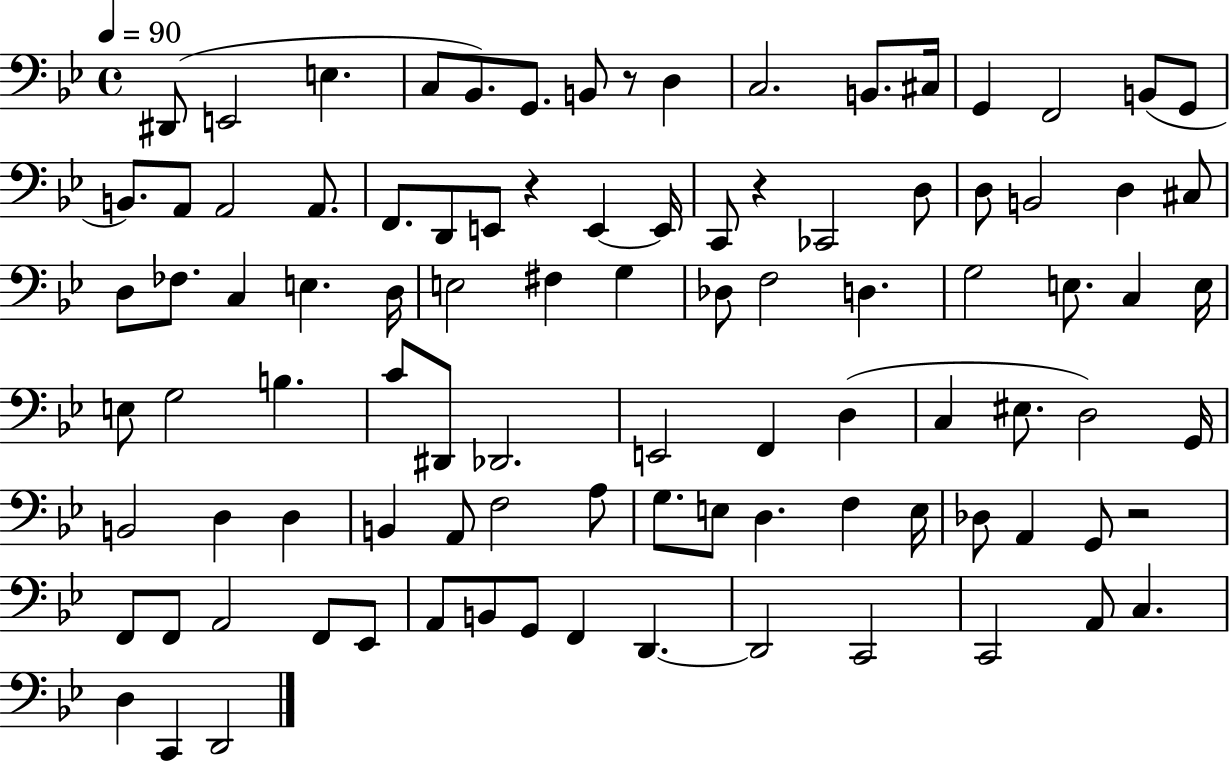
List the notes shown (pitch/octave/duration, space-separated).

D#2/e E2/h E3/q. C3/e Bb2/e. G2/e. B2/e R/e D3/q C3/h. B2/e. C#3/s G2/q F2/h B2/e G2/e B2/e. A2/e A2/h A2/e. F2/e. D2/e E2/e R/q E2/q E2/s C2/e R/q Cb2/h D3/e D3/e B2/h D3/q C#3/e D3/e Fb3/e. C3/q E3/q. D3/s E3/h F#3/q G3/q Db3/e F3/h D3/q. G3/h E3/e. C3/q E3/s E3/e G3/h B3/q. C4/e D#2/e Db2/h. E2/h F2/q D3/q C3/q E#3/e. D3/h G2/s B2/h D3/q D3/q B2/q A2/e F3/h A3/e G3/e. E3/e D3/q. F3/q E3/s Db3/e A2/q G2/e R/h F2/e F2/e A2/h F2/e Eb2/e A2/e B2/e G2/e F2/q D2/q. D2/h C2/h C2/h A2/e C3/q. D3/q C2/q D2/h